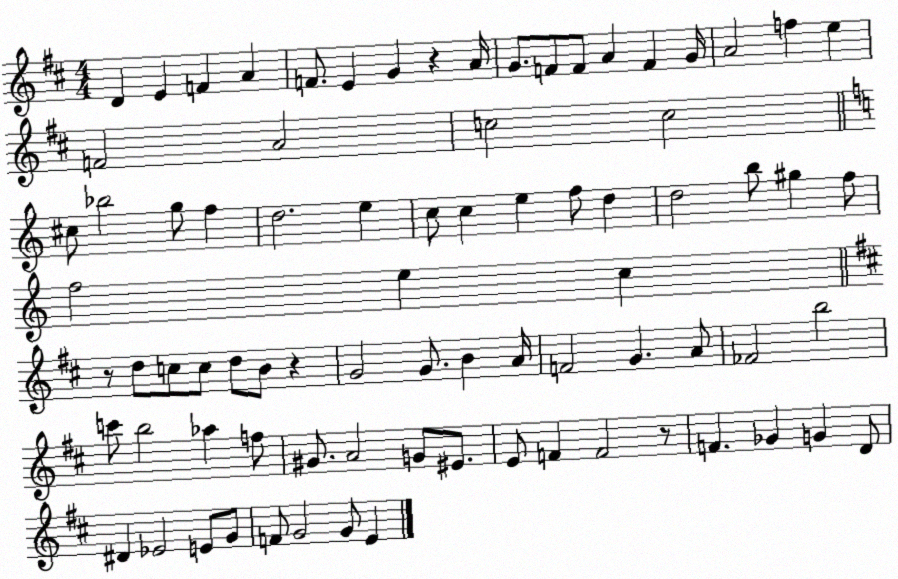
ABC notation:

X:1
T:
M:4/4
L:1/8
K:D
D2 E2 =F2 A2 | =F3/2 E2 G2 z2 A/2 | G3/2 =F =F A2 =F2 G/2 | A4 =f2 e2 |
=F4 A4 | =c4 =c4 ||
K:C
^c _b4 g f2 | d6 e2 | c c2 e2 f d2 | d4 b ^g2 f |
f4 e2 c2 ||
K:D
z d =c =c d B z2 | G4 G3/2 B2 A/2 | =F4 G3 A | _F4 b4 |
=c' b4 _a2 =f | ^G3/2 A4 =G ^E3/2 | E =F2 =F4 z | =F3 _G2 =G2 D |
^D2 _E4 =E G | =F G4 G E2 |]